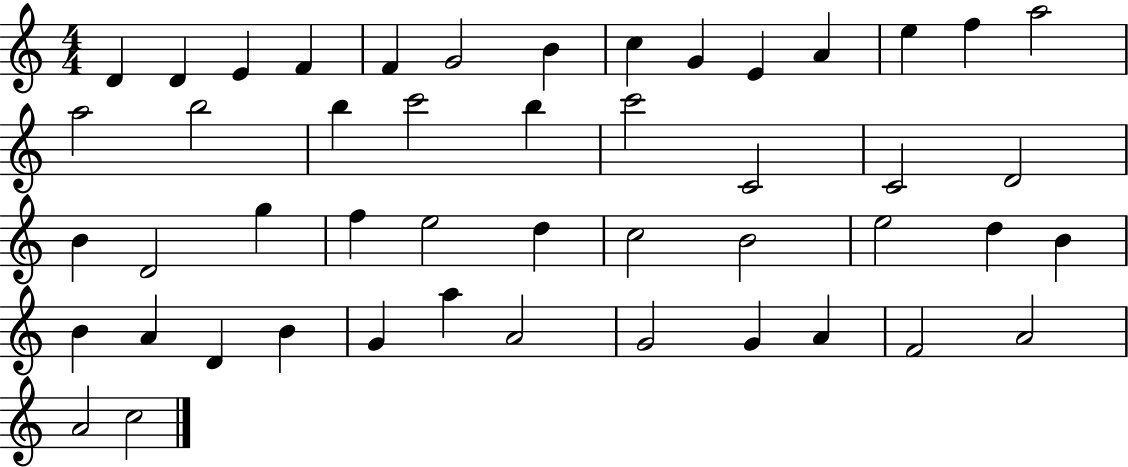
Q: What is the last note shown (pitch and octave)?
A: C5